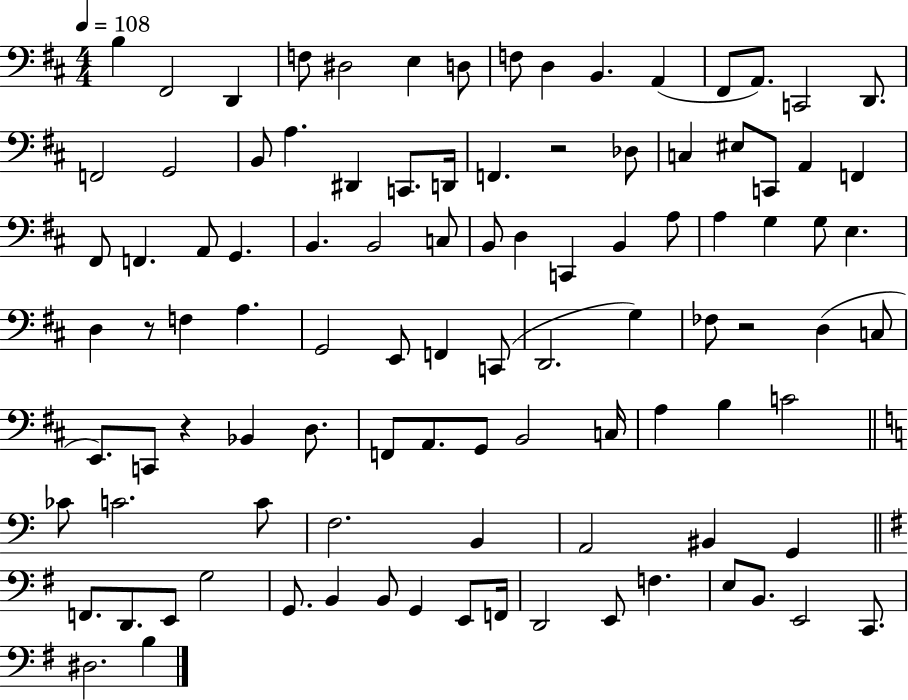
X:1
T:
M:4/4
L:1/8
Q:1/4=108
K:D clef=bass
B,2 F,,4 D,,2 | =F, ^D,4 E,2 =D, | =F, D,2 B,,3 (A,,2 | F,, A,,3/2) =C,,4 D,,3/2 |
=F,,4 G,,4 | B,, A,3 ^D,,2 =C,,3/2 =D,,/2 | =F,,3 z4 _D, | =C,2 ^E, =C,, A,,2 =F,,2 |
F,, =F,,3 A,, G,,3 | B,,3 B,,4 =C, | B,, D,2 =C,,2 B,,2 A, | A,2 G,2 G, E,3 |
D,2 z =F,2 A,3 | G,,4 E,, =F,,2 (=C,, | D,,6 G,2) | _F, z4 (D,2 =C, |
E,,3/2) =C,, z2 _B,,2 D,3/2 | =F,, A,,3/2 G,, B,,4 =C,/2 | A,2 B,2 =C4 ||
K:C clef=bass
_C =C6 =C | F,6 B,,2 | A,,4 ^B,,2 G,,2 ||
K:G clef=bass
=F,,3/2 D,,3/2 E,, G,4 | G,,3/2 B,,2 B,, G,,2 E,, =F,,/2 | D,,4 E,, =F,3 | E, B,,3/2 E,,4 C,,3/2 |
^D,6 B,2 |]